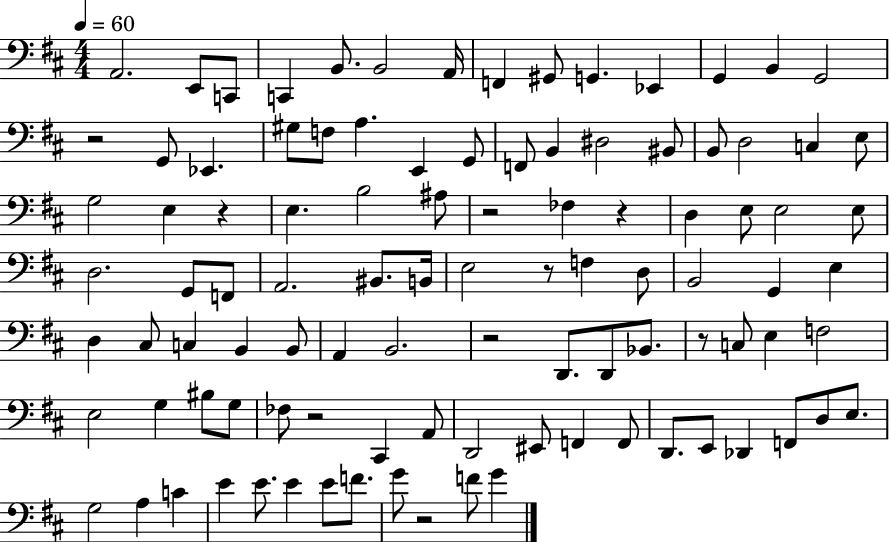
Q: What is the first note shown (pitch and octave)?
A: A2